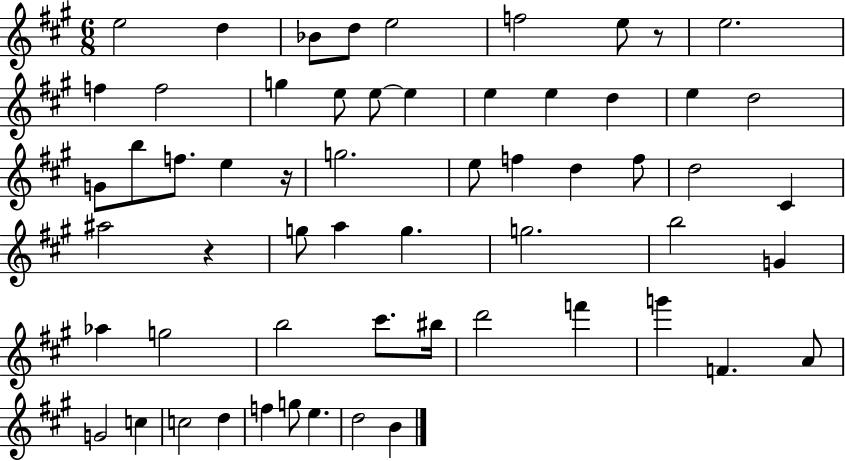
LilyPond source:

{
  \clef treble
  \numericTimeSignature
  \time 6/8
  \key a \major
  e''2 d''4 | bes'8 d''8 e''2 | f''2 e''8 r8 | e''2. | \break f''4 f''2 | g''4 e''8 e''8~ e''4 | e''4 e''4 d''4 | e''4 d''2 | \break g'8 b''8 f''8. e''4 r16 | g''2. | e''8 f''4 d''4 f''8 | d''2 cis'4 | \break ais''2 r4 | g''8 a''4 g''4. | g''2. | b''2 g'4 | \break aes''4 g''2 | b''2 cis'''8. bis''16 | d'''2 f'''4 | g'''4 f'4. a'8 | \break g'2 c''4 | c''2 d''4 | f''4 g''8 e''4. | d''2 b'4 | \break \bar "|."
}